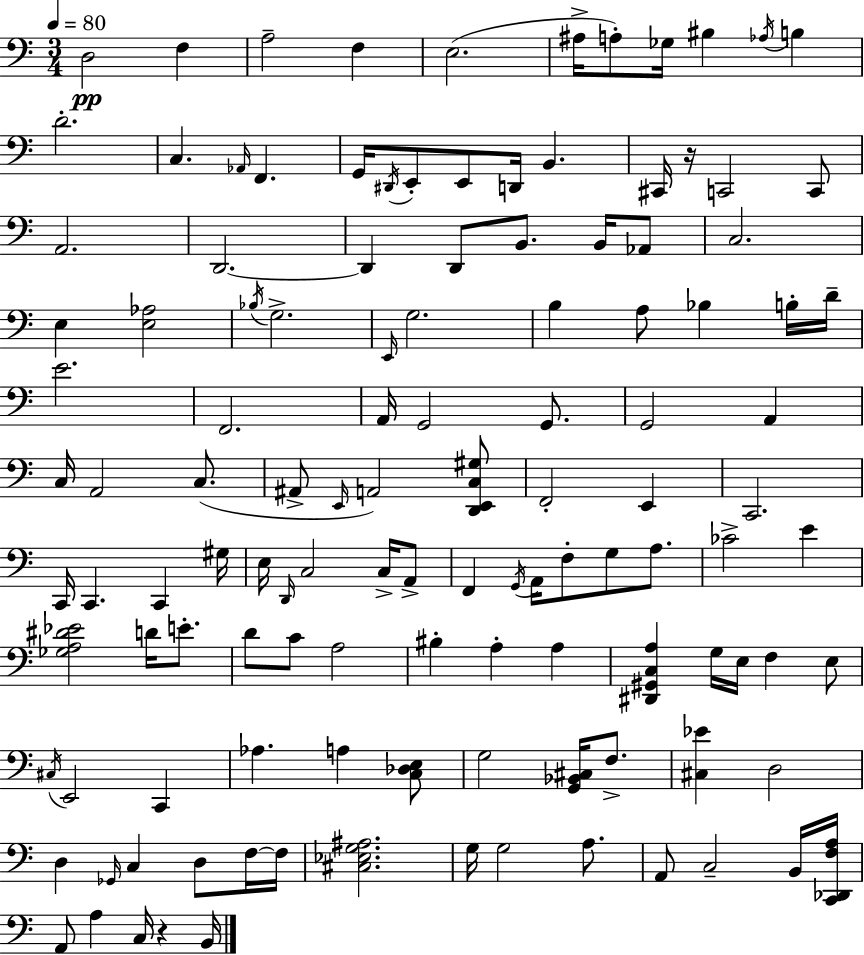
{
  \clef bass
  \numericTimeSignature
  \time 3/4
  \key c \major
  \tempo 4 = 80
  d2\pp f4 | a2-- f4 | e2.( | ais16-> a8-.) ges16 bis4 \acciaccatura { aes16 } b4 | \break d'2.-. | c4. \grace { aes,16 } f,4. | g,16 \acciaccatura { dis,16 } e,8-. e,8 d,16 b,4. | cis,16 r16 c,2 c,8 | \break a,2. | d,2.~ | d,4 d,8 b,8. b,16 aes,8 | c2. | \break e4 <e aes>2 | \acciaccatura { bes16 } g2.-> | \grace { e,16 } g2. | b4 a8 bes4 b16-. d'16-- | \break e'2. | f,2. | a,16 g,2 g,8. | g,2 a,4 | \break c16 a,2 c8.( | ais,8-> \grace { e,16 }) a,2 <d, e, c gis>8 | f,2-. e,4 | c,2. | \break c,16 c,4. c,4 gis16 | e16 \grace { d,16 } c2 c16-> a,8-> | f,4 \acciaccatura { g,16 } a,16 f8-. g8 a8. | ces'2-> e'4 | \break <ges a dis' ees'>2 d'16 e'8.-. | d'8 c'8 a2 | bis4-. a4-. a4 | <dis, gis, c a>4 g16 e16 f4 e8 | \break \acciaccatura { cis16 } e,2 c,4 | aes4. a4 <c des e>8 | g2 <g, bes, cis>16 f8.-> | <cis ees'>4 d2 | \break d4 \grace { ges,16 } c4 d8 f16~ f16 | <cis ees g ais>2. | g16 g2 a8. | a,8 c2-- b,16 <c, des, f a>16 | \break a,8 a4 c16 r4 b,16 | \bar "|."
}